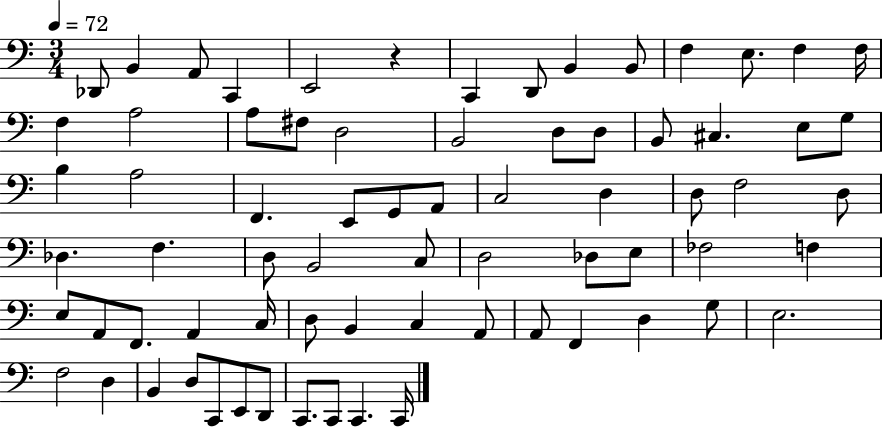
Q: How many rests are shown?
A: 1